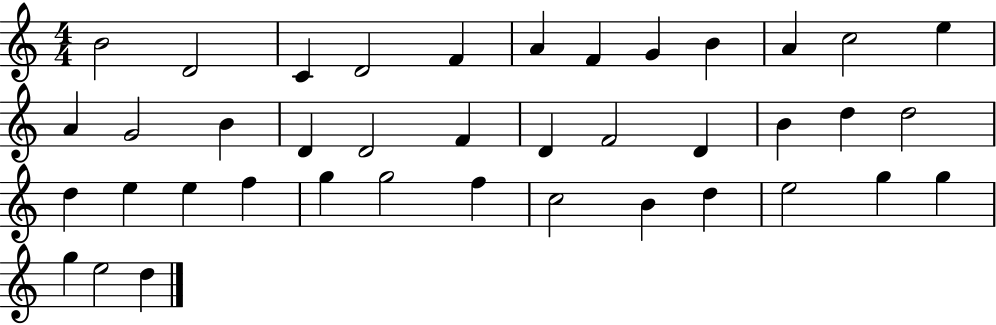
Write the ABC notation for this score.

X:1
T:
M:4/4
L:1/8
K:C
B4 D4 | C2 D4 F2 | A2 F2 G2 B2 | A2 c4 e2 |
A2 G4 B2 | D2 D4 F2 | D2 F4 D2 | B2 d2 d4 |
d2 e2 e2 f2 | g2 g4 f2 | c4 B2 d2 | e4 g2 g2 |
g2 e4 d2 |]